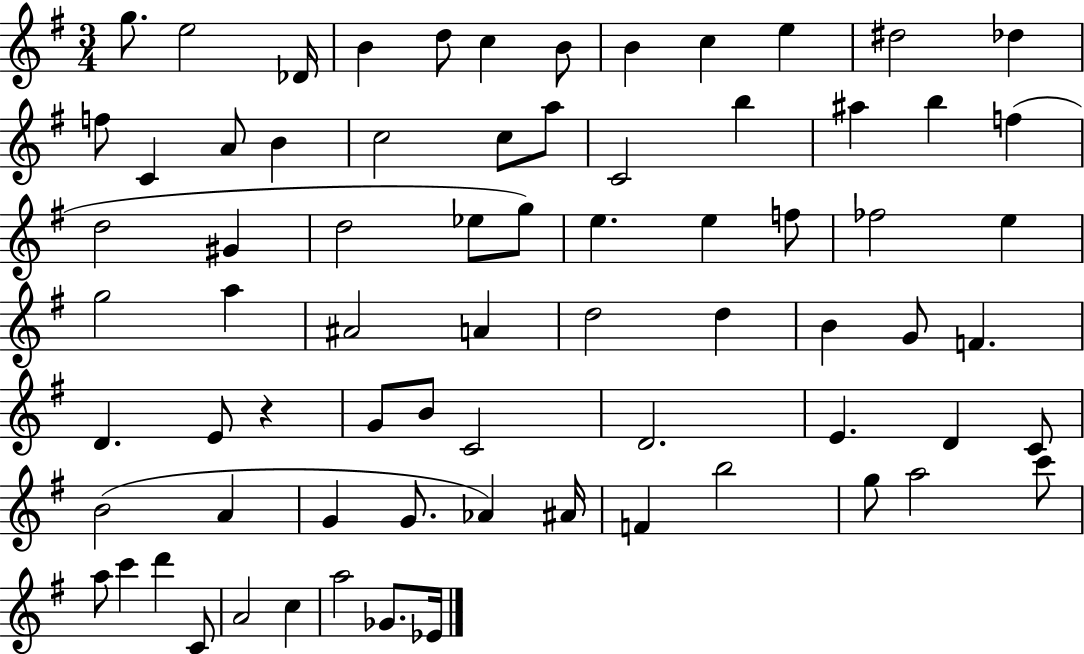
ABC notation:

X:1
T:
M:3/4
L:1/8
K:G
g3/2 e4 _D/2 | B2 d c2 B | B2 c2 e2 | ^d4 _d2 |
=f C2 A B2 | c4 c a | C4 b2 | ^a2 b2 (=f2 |
d4 ^G2 | d4 _e g) | e3 e2 =f | _f4 e2 |
g4 a2 | ^A4 =A2 | d4 d2 | B2 G =F3 |
D3 E z2 | G B C4 | D6 | E3 D2 C |
(B4 A2 | G2 G3/2 _A2) ^A/2 | =F2 b4 | g a4 c' |
a c'2 d'2 C | A4 c2 | a4 _G3/2 _E/2 |]